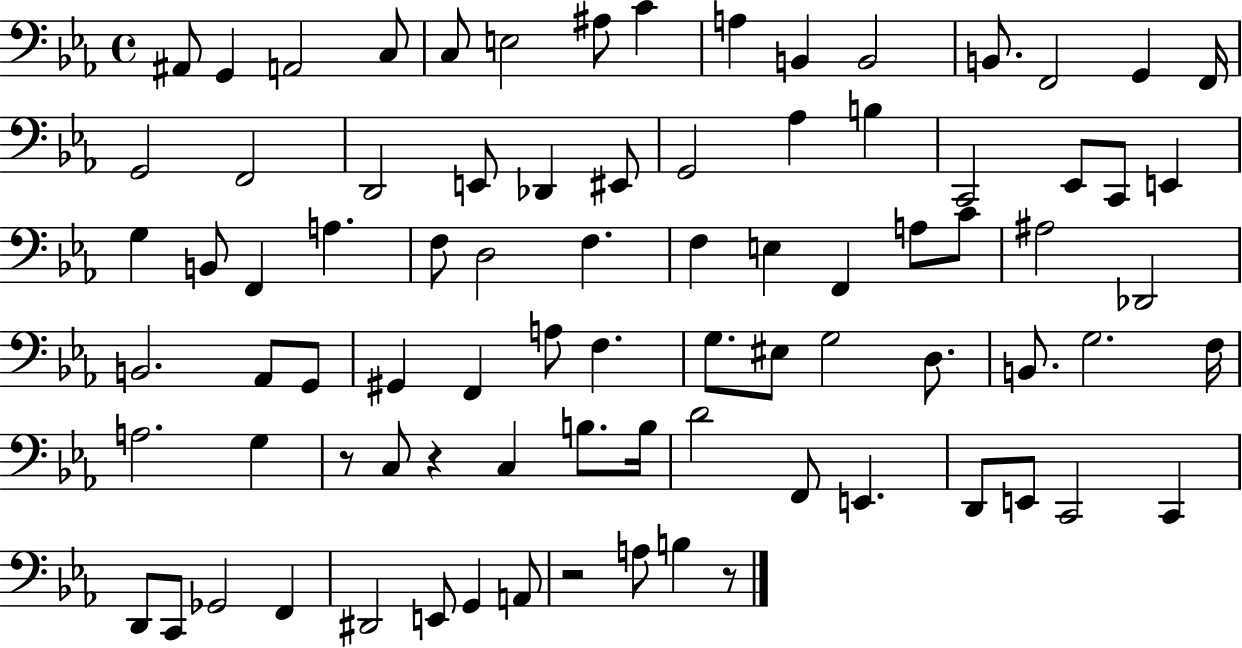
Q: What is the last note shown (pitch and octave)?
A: B3